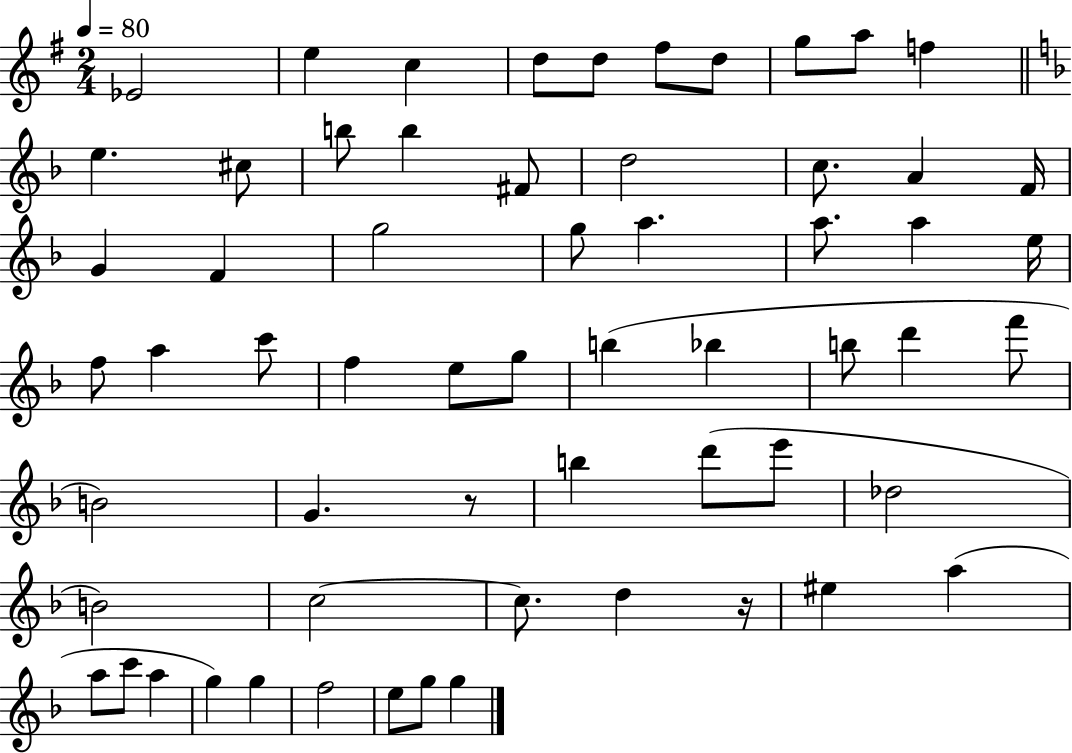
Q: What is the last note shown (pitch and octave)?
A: G5